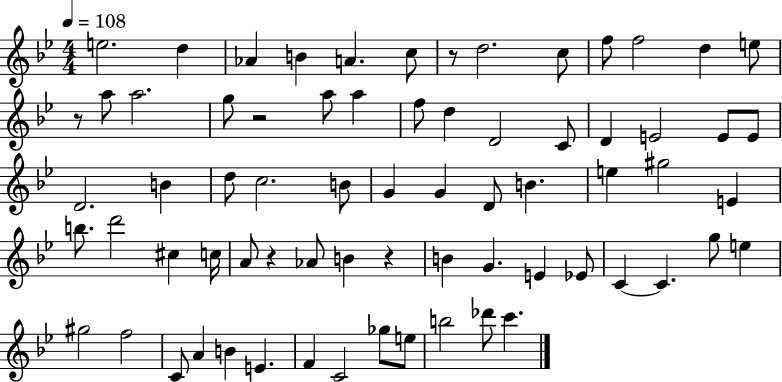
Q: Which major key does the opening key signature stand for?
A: Bb major